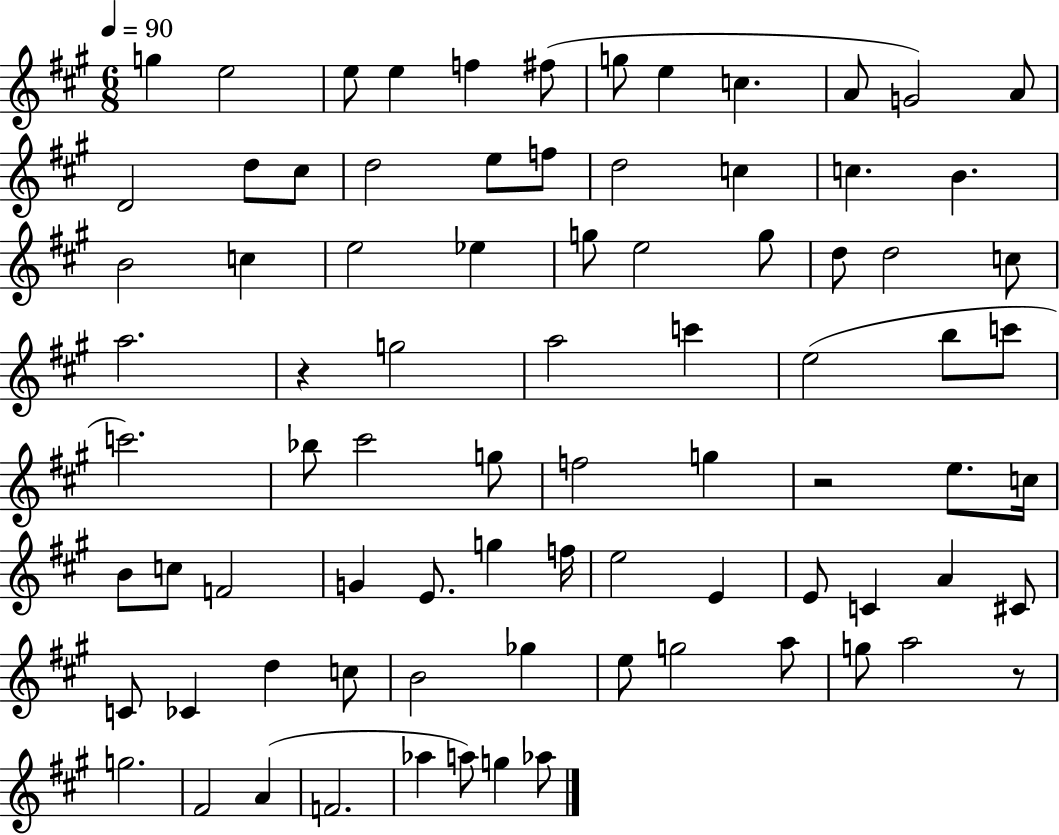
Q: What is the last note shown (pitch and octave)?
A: Ab5